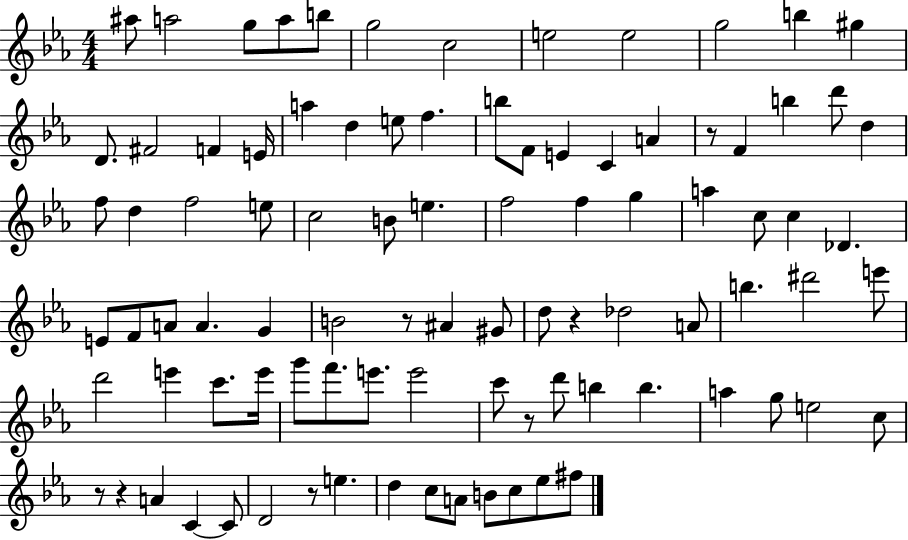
A#5/e A5/h G5/e A5/e B5/e G5/h C5/h E5/h E5/h G5/h B5/q G#5/q D4/e. F#4/h F4/q E4/s A5/q D5/q E5/e F5/q. B5/e F4/e E4/q C4/q A4/q R/e F4/q B5/q D6/e D5/q F5/e D5/q F5/h E5/e C5/h B4/e E5/q. F5/h F5/q G5/q A5/q C5/e C5/q Db4/q. E4/e F4/e A4/e A4/q. G4/q B4/h R/e A#4/q G#4/e D5/e R/q Db5/h A4/e B5/q. D#6/h E6/e D6/h E6/q C6/e. E6/s G6/e F6/e. E6/e. E6/h C6/e R/e D6/e B5/q B5/q. A5/q G5/e E5/h C5/e R/e R/q A4/q C4/q C4/e D4/h R/e E5/q. D5/q C5/e A4/e B4/e C5/e Eb5/e F#5/e